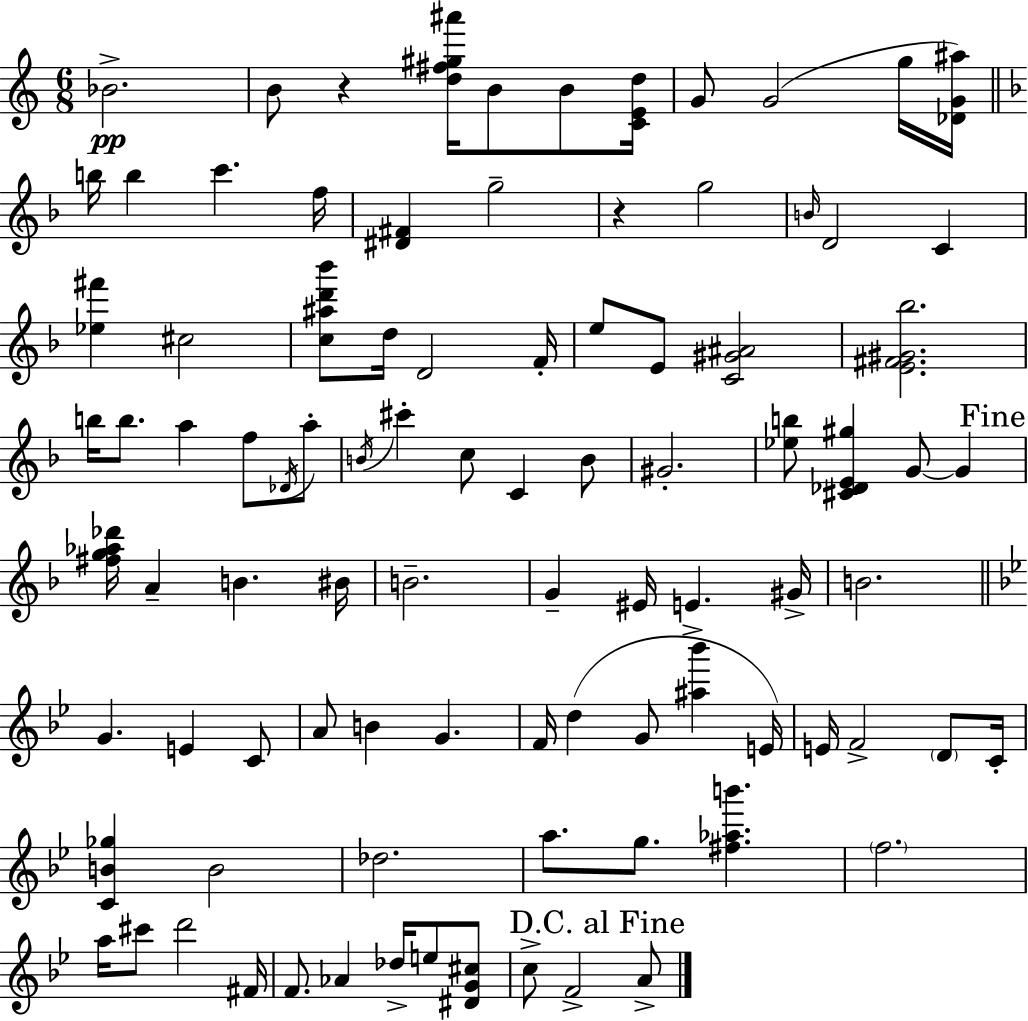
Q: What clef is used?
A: treble